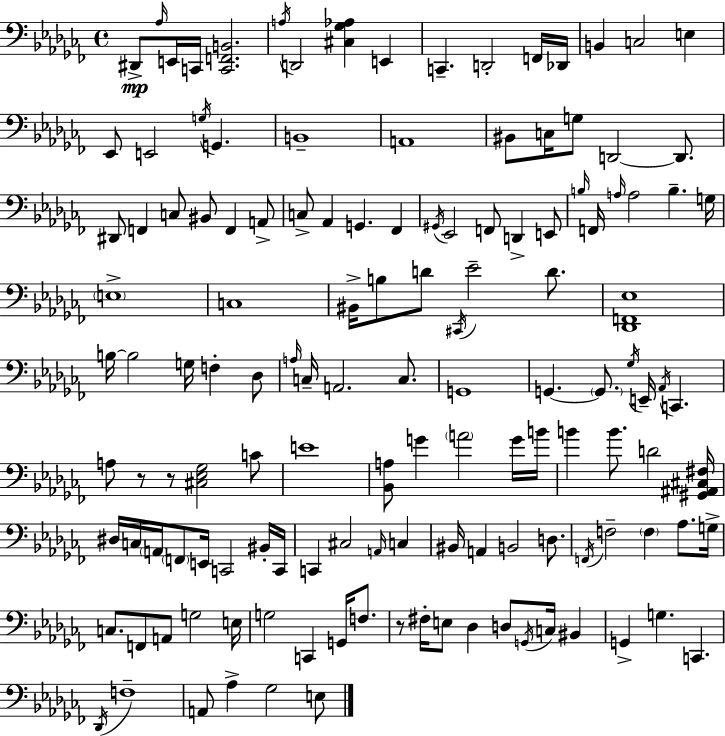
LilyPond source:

{
  \clef bass
  \time 4/4
  \defaultTimeSignature
  \key aes \minor
  dis,8->\mp \grace { aes16 } e,16 c,16 <c, f, b,>2. | \acciaccatura { a16 } d,2 <cis ges aes>4 e,4 | c,4.-- d,2-. f,16 des,16 | b,4 c2 e4 | \break ees,8 e,2 \acciaccatura { g16 } g,4. | b,1-- | a,1 | bis,8 c16 g8 d,2~ d,8. | \break dis,8 f,4 c8 bis,8 f,4 a,8-> | c8-> aes,4 g,4. fes,4 | \acciaccatura { gis,16 } ees,2 f,8 d,4-> e,8 | \grace { b16 } f,16 \grace { a16 } a2 b4.-- g16 | \break \parenthesize e1-> | c1 | bis,16-> b8 d'8 \acciaccatura { cis,16 } ees'2-- d'8. | <des, f, ees>1 | \break b16~ b2 g16 f4-. des8 | \grace { a16 } c16-- a,2. c8. | g,1 | g,4.~ \parenthesize g,8. \acciaccatura { ges16 } e,16-- \acciaccatura { aes,16 } c,4. | \break a8 r8 r8 <cis ees ges>2 c'8 | e'1 | <bes, a>8 g'4 \parenthesize a'2 g'16 b'16 | b'4 b'8. d'2 <gis, ais, cis fis>16 | \break dis16 c16 \parenthesize a,16 \parenthesize f,8 e,16 c,2 bis,16-. c,16 | c,4 cis2 \grace { a,16 } c4 | bis,16 a,4 b,2 d8. | \acciaccatura { f,16 } f2-- \parenthesize f4 aes8. g16-> | \break c8. f,8 a,8 g2 e16 | g2 c,4 g,16 f8. | r8 fis16-. e8 des4 d8 \acciaccatura { g,16 } c16 bis,4 | g,4-> g4. c,4. | \break \acciaccatura { des,16 } f1-- | a,8 aes4-> ges2 e8 | \bar "|."
}